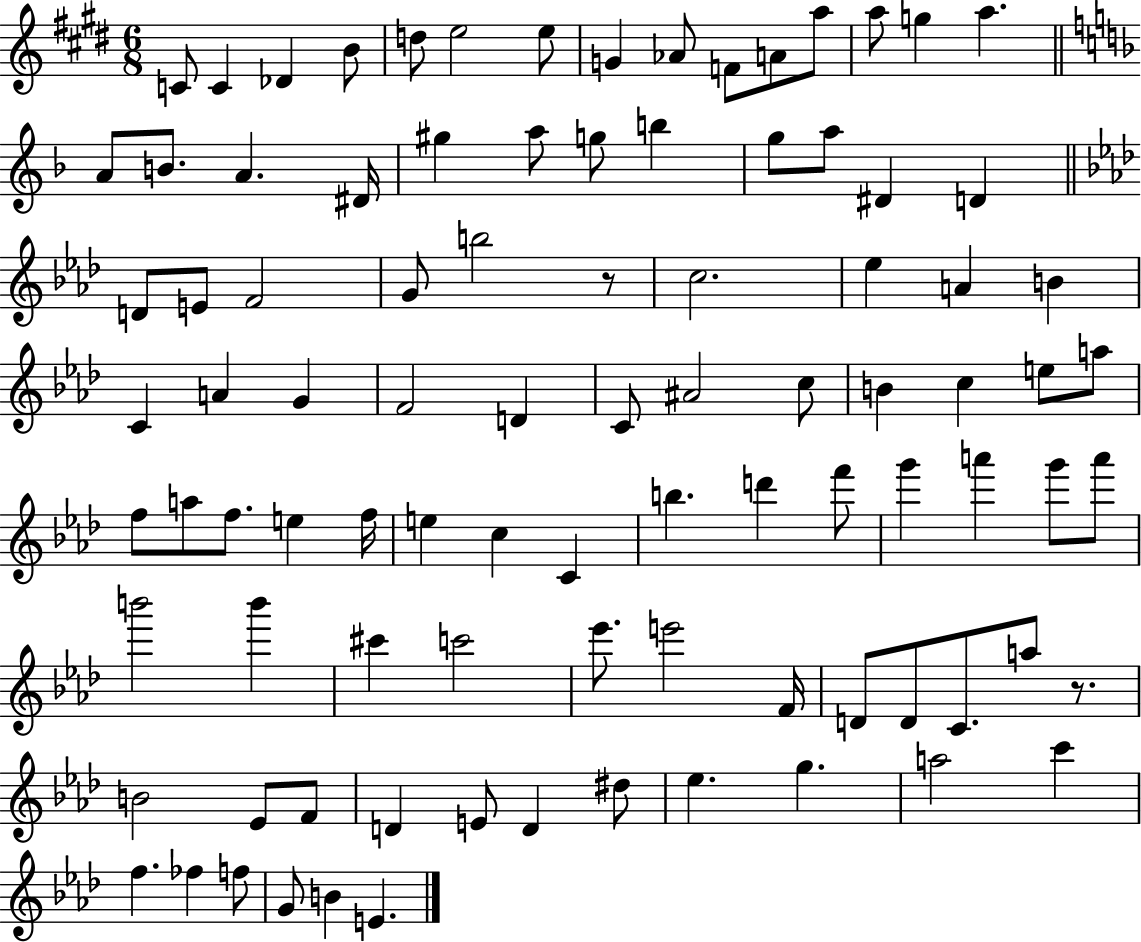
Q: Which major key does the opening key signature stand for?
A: E major